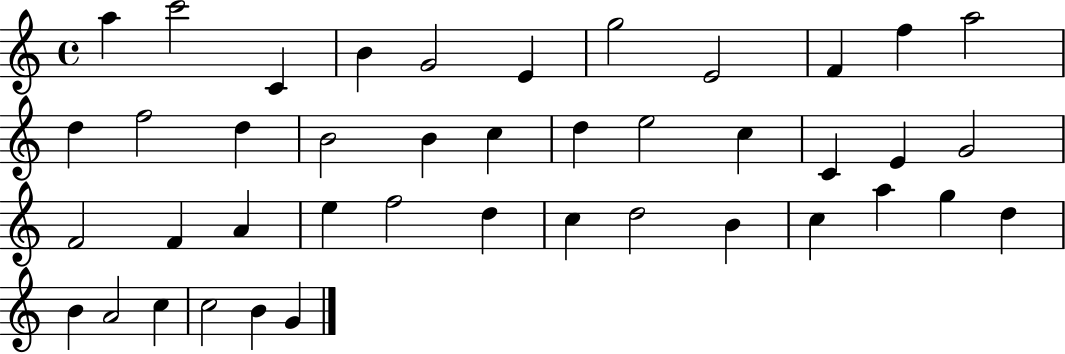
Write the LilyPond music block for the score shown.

{
  \clef treble
  \time 4/4
  \defaultTimeSignature
  \key c \major
  a''4 c'''2 c'4 | b'4 g'2 e'4 | g''2 e'2 | f'4 f''4 a''2 | \break d''4 f''2 d''4 | b'2 b'4 c''4 | d''4 e''2 c''4 | c'4 e'4 g'2 | \break f'2 f'4 a'4 | e''4 f''2 d''4 | c''4 d''2 b'4 | c''4 a''4 g''4 d''4 | \break b'4 a'2 c''4 | c''2 b'4 g'4 | \bar "|."
}